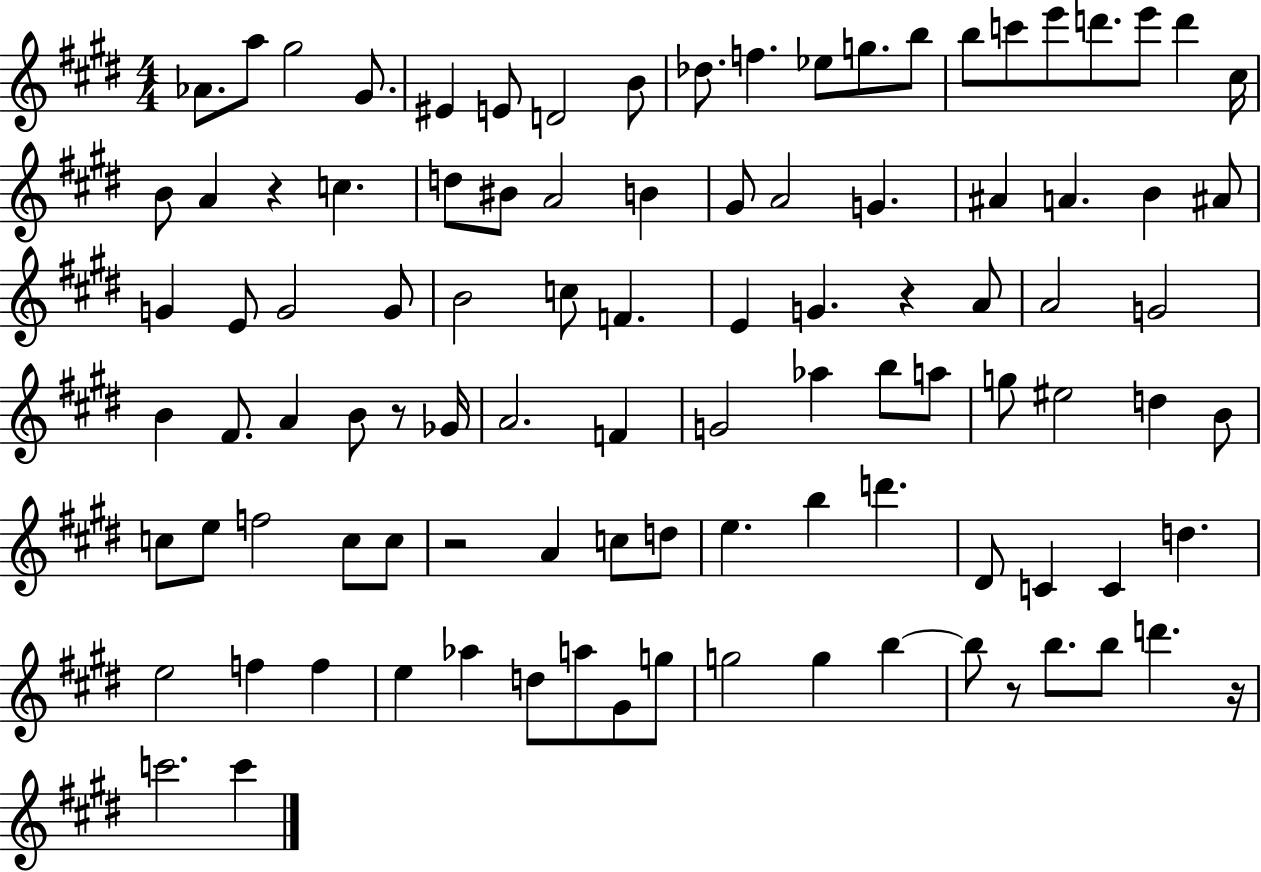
X:1
T:
M:4/4
L:1/8
K:E
_A3/2 =a g4 G3/2 | ^E2 =E =D4 B | _d3/2 =f3 _e =g3/2 b | b =c' e' =d'3/2 e' =d'2 ^c/2 |
B A2 z2 =c3 | =d ^B A4 =B2 | G A4 =G3 | ^A2 =A3 B2 ^A |
=G2 E =G4 =G | B4 =c =F3 | E2 =G3 z2 A | A4 =G4 |
B2 F3/2 A2 B z _G/2 | A6 =F2 | =G4 _a2 b =a | =g ^e4 =d2 B |
=c e =f4 =c =c | z4 A2 =c =d | e3 b2 =d'3 | D =C2 =C2 =d3 |
e4 =f2 =f2 | e2 _a2 =d =a G =g | =g4 =g2 b2- | b z b3/2 b =d'3 z/2 |
=c'6 =c'2 |]